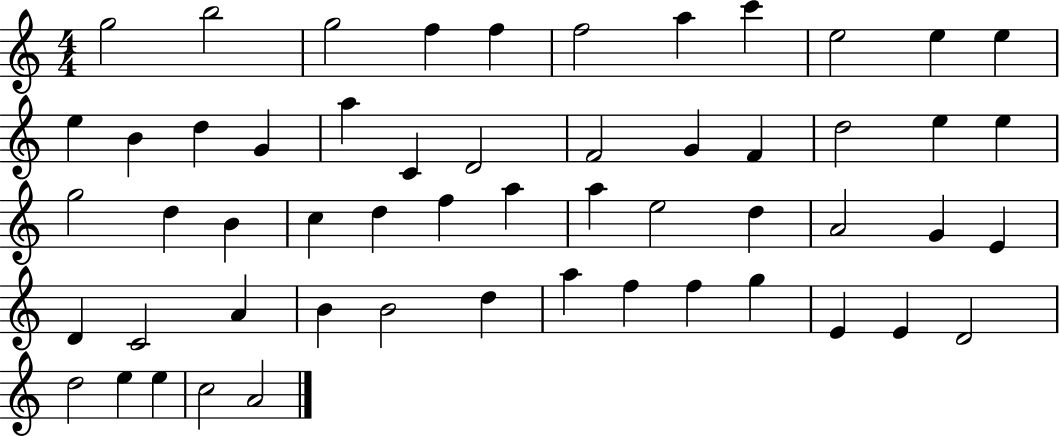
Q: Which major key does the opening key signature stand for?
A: C major